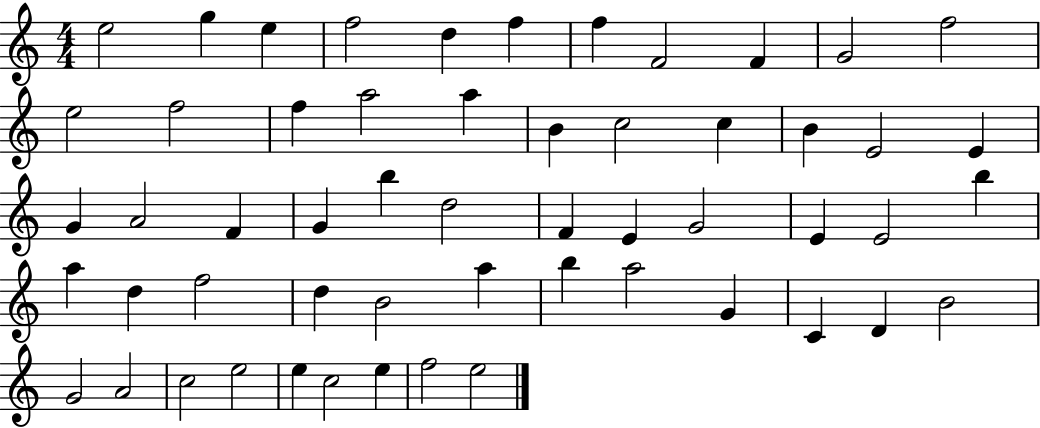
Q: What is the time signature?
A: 4/4